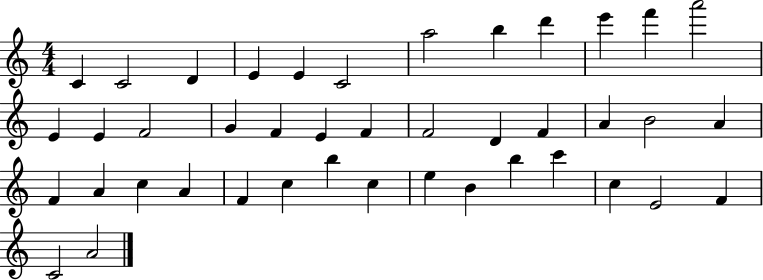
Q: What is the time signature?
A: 4/4